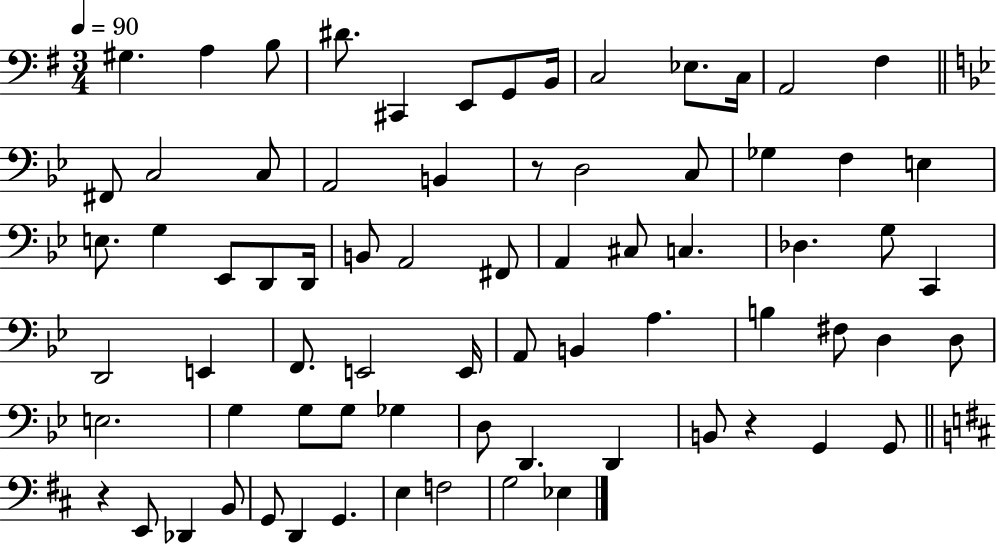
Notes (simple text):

G#3/q. A3/q B3/e D#4/e. C#2/q E2/e G2/e B2/s C3/h Eb3/e. C3/s A2/h F#3/q F#2/e C3/h C3/e A2/h B2/q R/e D3/h C3/e Gb3/q F3/q E3/q E3/e. G3/q Eb2/e D2/e D2/s B2/e A2/h F#2/e A2/q C#3/e C3/q. Db3/q. G3/e C2/q D2/h E2/q F2/e. E2/h E2/s A2/e B2/q A3/q. B3/q F#3/e D3/q D3/e E3/h. G3/q G3/e G3/e Gb3/q D3/e D2/q. D2/q B2/e R/q G2/q G2/e R/q E2/e Db2/q B2/e G2/e D2/q G2/q. E3/q F3/h G3/h Eb3/q